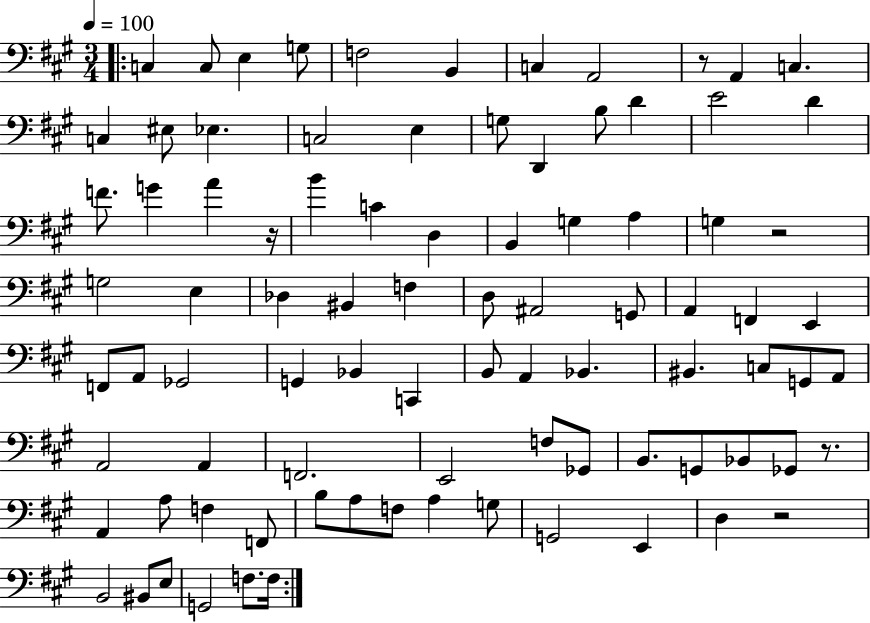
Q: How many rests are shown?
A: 5